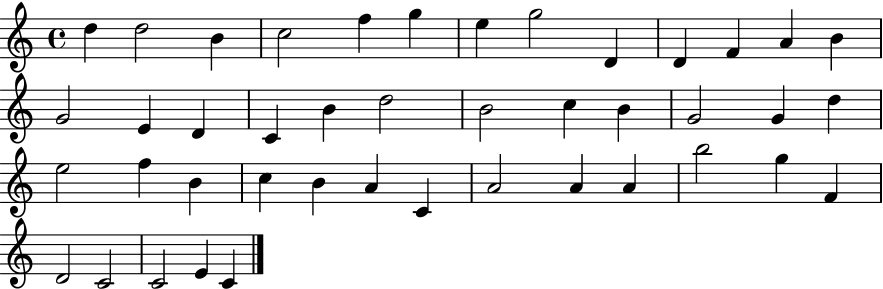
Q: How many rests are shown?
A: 0